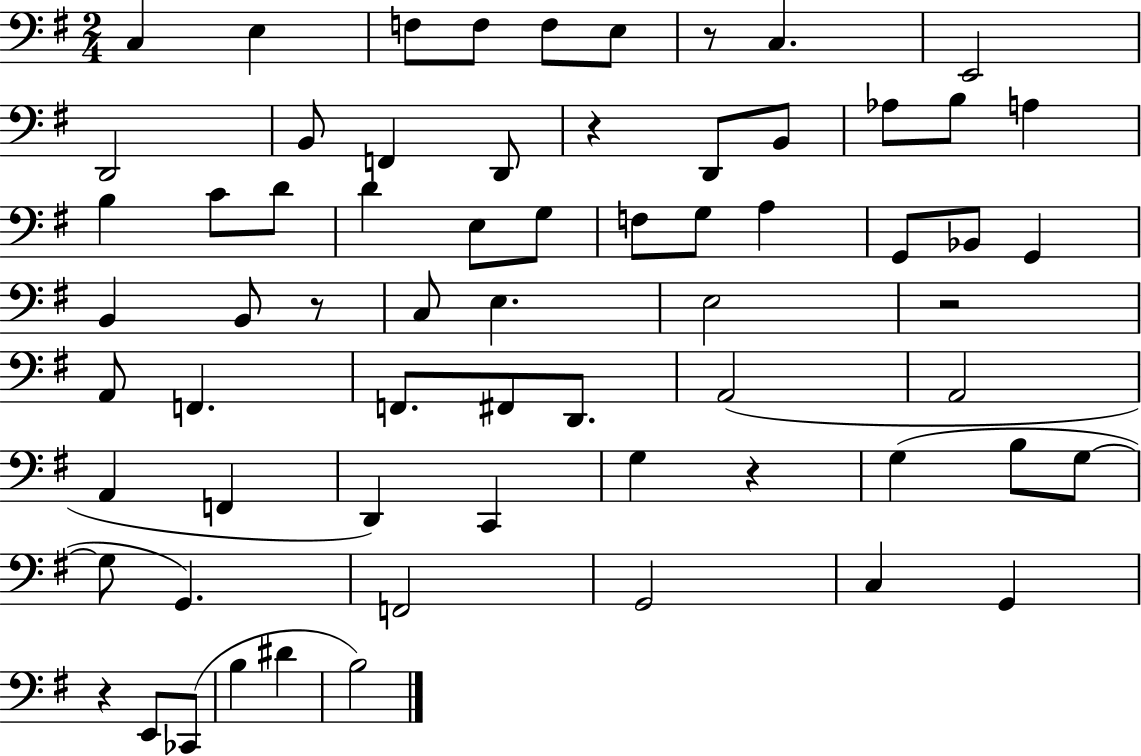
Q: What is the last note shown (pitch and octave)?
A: B3